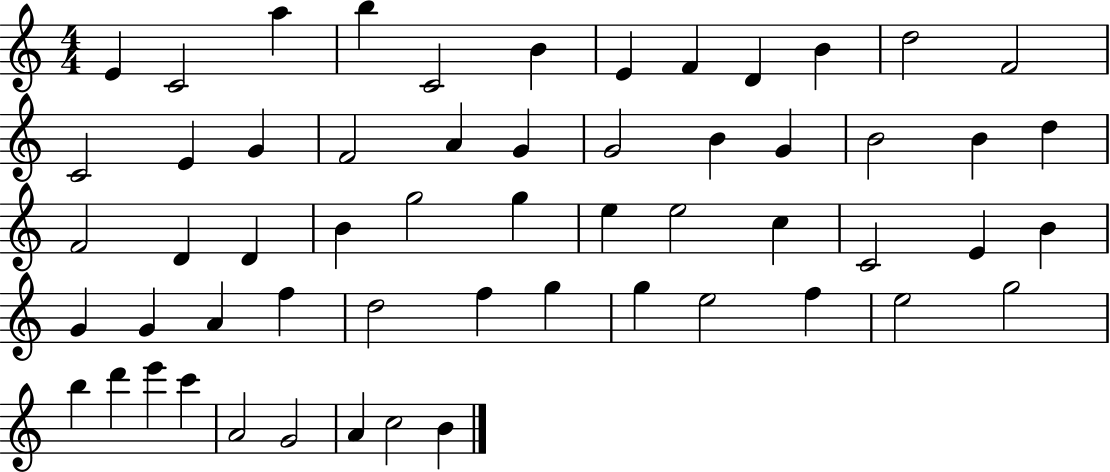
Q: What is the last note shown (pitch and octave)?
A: B4